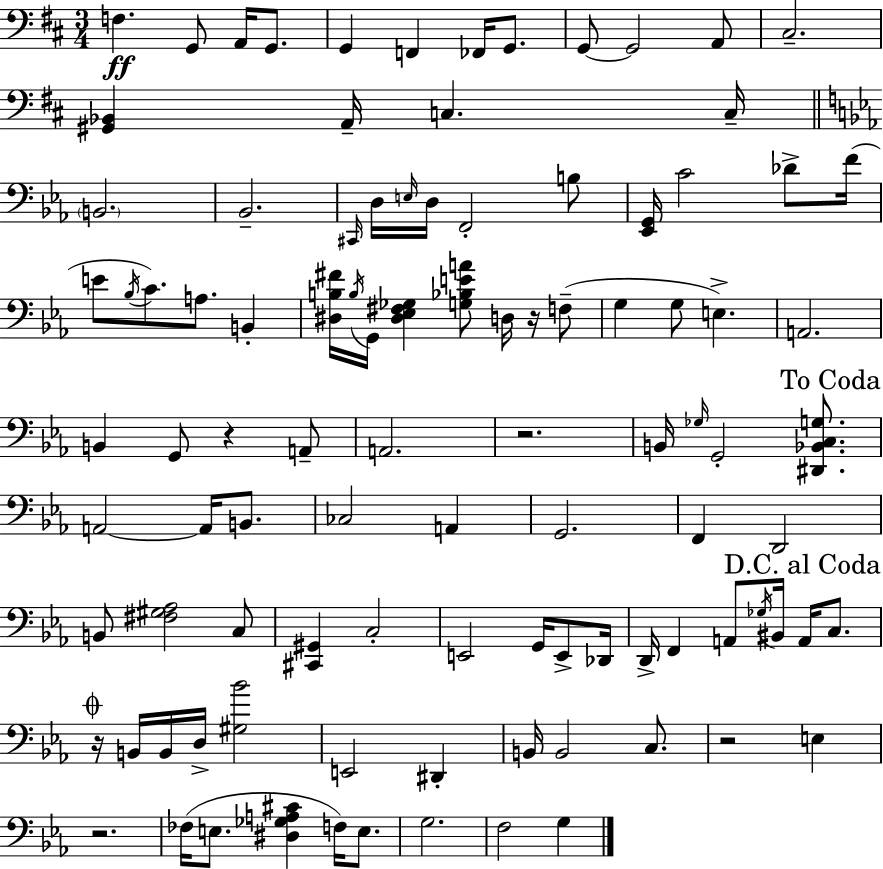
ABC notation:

X:1
T:
M:3/4
L:1/8
K:D clef=bass
!ff!=F,3 G,, A,,/2 G,,3/2 | G,,2 =F,,2 _F,,/2 G,,3/2 | G,,- G,,4 A,, | !tenuto!C,6 |
[^G,,_B,,]2 !tenuto!A,,/2 =C,3 !tenuto!=C,/2 ||
K:Eb clef=bass
=B,,6 | !tenuto!B,,6 | {^C,,/2} D,/2 {=E,/2} D,/2 .F,,4 =B, | [E,,G,,]/2 C4 !accent!_D (F/2 |
=E {/B,/2} C3/2) =A,3/2 .=B,,2 | [^D,=B,^F]/2 {/=B,/2} G,,/2 [^D,E,^F,_G,]2 [=G,_B,=E=A] =D,/2 z/2 (!tenuto!=F, | G,2 G, !accent!=E,3) | =A,,6 |
=B,,2 G,, z2 !tenuto!=A,, | =A,,6 | z6 | =B,,/2 {_G,/2} .=G,,4 [^D,,_B,,C,=G,]3/2 "^To Coda"|
=A,,4- =A,,/2 =B,,3/2 | _C,4 =A,,2 | G,,6 | F,,2 D,,4 |
=B,, [^F,^G,A,]4 C, | [^C,,^G,,]2 .=C,4 | =E,,4 G,,/2 !accent!=E,, _D,,/2 | !accent!D,,/2 F,,2 =A,, {/_G,/2} ^B,,/2 =A,,/2 C,3/2 "^D.C. al Coda"|
!coda!z/2 =B,,/2 =B,,/2 !accent!D,/2 [^G,_B]4 | =E,,4 .^D,,2 | =B,,/2 =B,,4 C,3/2 | z4 =E,2 |
z6 | (_F,/2 =E,3/2 [^D,_G,=A,^C]2 =F,/2) =E,3/2 | G,6 | F,4 G,2 |]